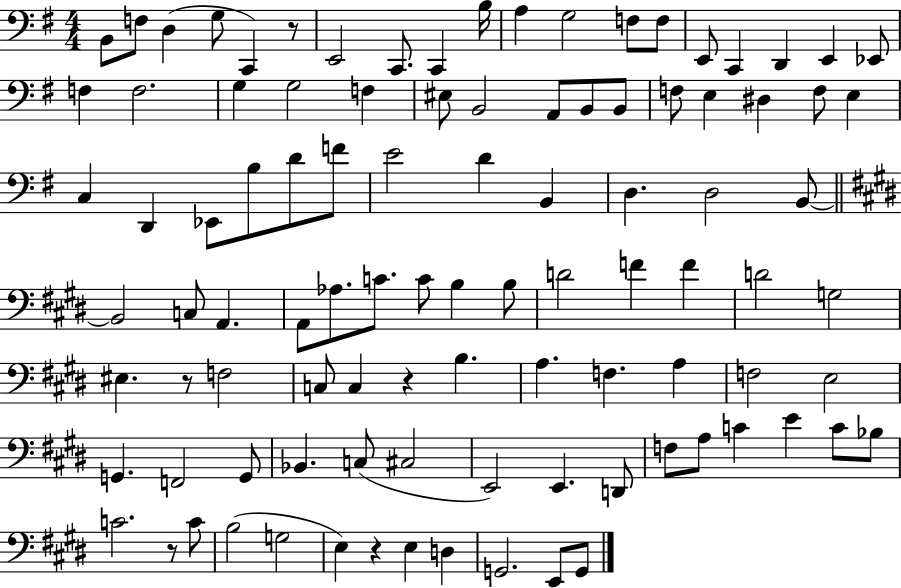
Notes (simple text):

B2/e F3/e D3/q G3/e C2/q R/e E2/h C2/e. C2/q B3/s A3/q G3/h F3/e F3/e E2/e C2/q D2/q E2/q Eb2/e F3/q F3/h. G3/q G3/h F3/q E#3/e B2/h A2/e B2/e B2/e F3/e E3/q D#3/q F3/e E3/q C3/q D2/q Eb2/e B3/e D4/e F4/e E4/h D4/q B2/q D3/q. D3/h B2/e B2/h C3/e A2/q. A2/e Ab3/e. C4/e. C4/e B3/q B3/e D4/h F4/q F4/q D4/h G3/h E#3/q. R/e F3/h C3/e C3/q R/q B3/q. A3/q. F3/q. A3/q F3/h E3/h G2/q. F2/h G2/e Bb2/q. C3/e C#3/h E2/h E2/q. D2/e F3/e A3/e C4/q E4/q C4/e Bb3/e C4/h. R/e C4/e B3/h G3/h E3/q R/q E3/q D3/q G2/h. E2/e G2/e